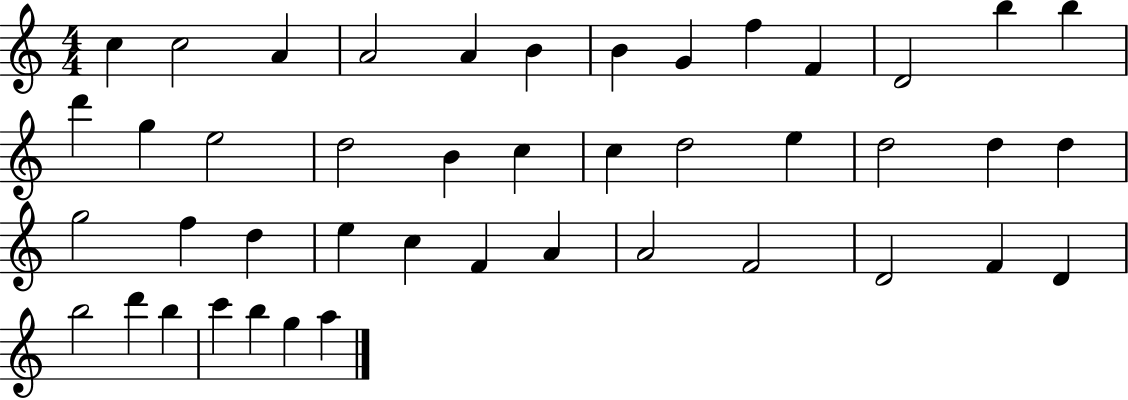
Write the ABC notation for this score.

X:1
T:
M:4/4
L:1/8
K:C
c2 c4 A2 | A4 A2 B2 | B2 G2 f2 F2 | D4 b2 b2 |
d'2 g2 e4 | d4 B2 c2 | c2 d4 e2 | d4 d2 d2 |
g4 f2 d2 | e2 c2 F2 A2 | A4 F4 | D4 F2 D2 |
b4 d'2 b2 | c'2 b2 g2 a2 |]